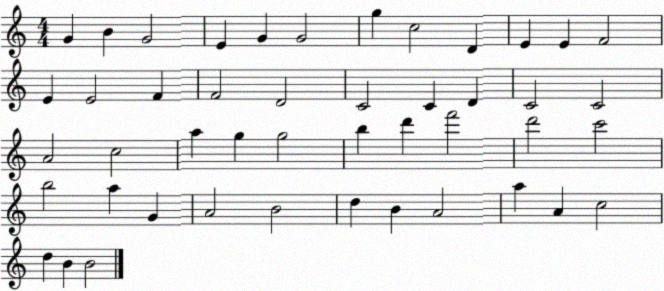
X:1
T:
M:4/4
L:1/8
K:C
G2 B2 G4 | E2 G2 G4 | g2 c4 D2 | E2 E2 F4 |
E2 E4 F2 | F4 D4 | C4 C2 D2 | C4 C4 |
A4 c4 | a2 g2 g4 | b2 d'2 f'4 | d'4 c'4 |
b4 a2 G2 | A4 B4 | d2 B2 A4 | a2 A2 c4 |
d2 B2 B4 |]